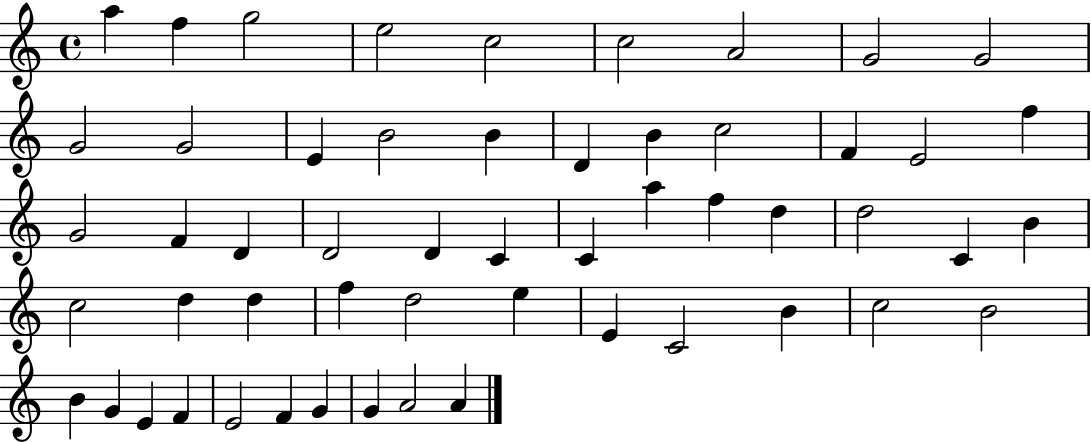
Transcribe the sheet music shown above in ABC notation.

X:1
T:
M:C
L:1/8
K:C
a2 f2 g4 | e4 c4 | c4 A4 | G4 G4 |
G4 G4 | E2 B4 B2 | D2 B2 c4 | F2 E4 f2 |
G4 F2 D2 | D4 D2 C2 | C2 a2 f2 d2 | d4 C2 B2 |
c4 d2 d2 | f2 d4 e2 | E2 C4 B2 | c4 B4 |
B2 G2 E2 F2 | E4 F2 G2 | G2 A4 A2 |]